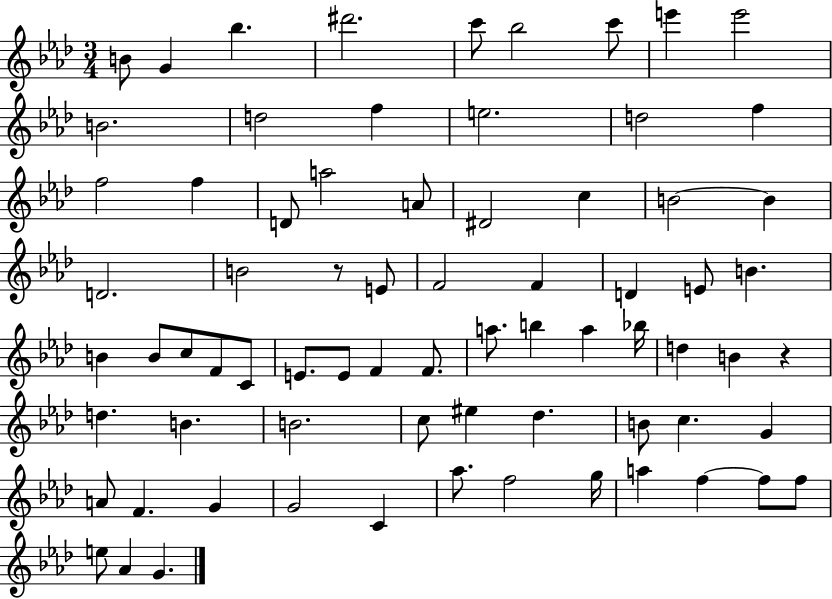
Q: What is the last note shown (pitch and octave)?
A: G4